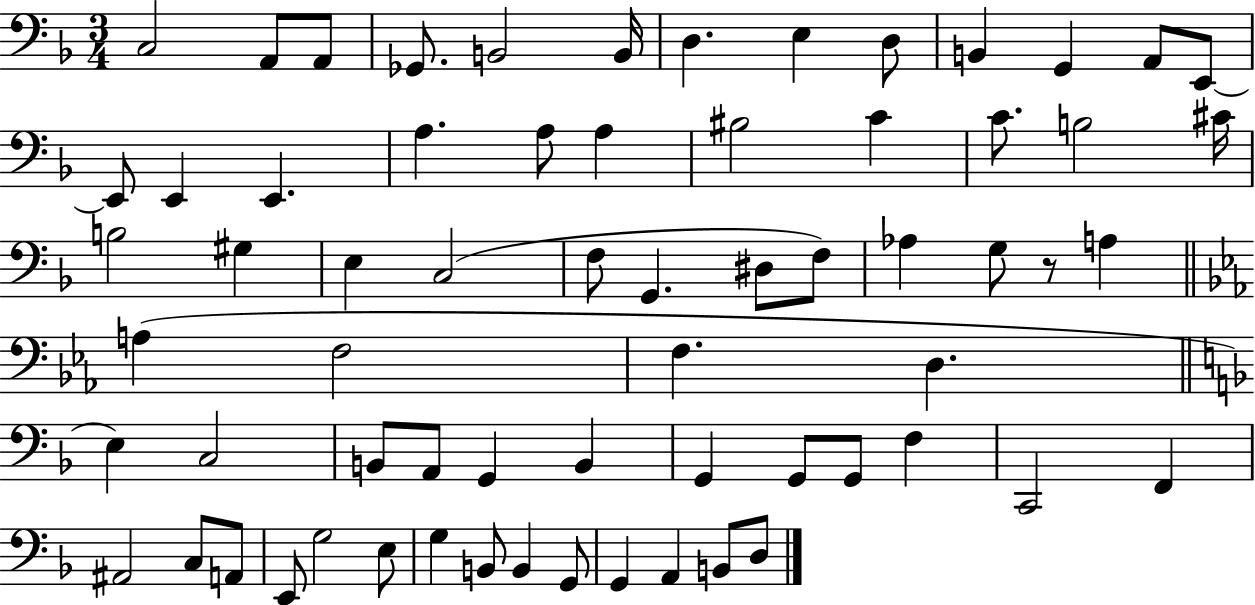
{
  \clef bass
  \numericTimeSignature
  \time 3/4
  \key f \major
  c2 a,8 a,8 | ges,8. b,2 b,16 | d4. e4 d8 | b,4 g,4 a,8 e,8~ | \break e,8 e,4 e,4. | a4. a8 a4 | bis2 c'4 | c'8. b2 cis'16 | \break b2 gis4 | e4 c2( | f8 g,4. dis8 f8) | aes4 g8 r8 a4 | \break \bar "||" \break \key c \minor a4( f2 | f4. d4. | \bar "||" \break \key f \major e4) c2 | b,8 a,8 g,4 b,4 | g,4 g,8 g,8 f4 | c,2 f,4 | \break ais,2 c8 a,8 | e,8 g2 e8 | g4 b,8 b,4 g,8 | g,4 a,4 b,8 d8 | \break \bar "|."
}